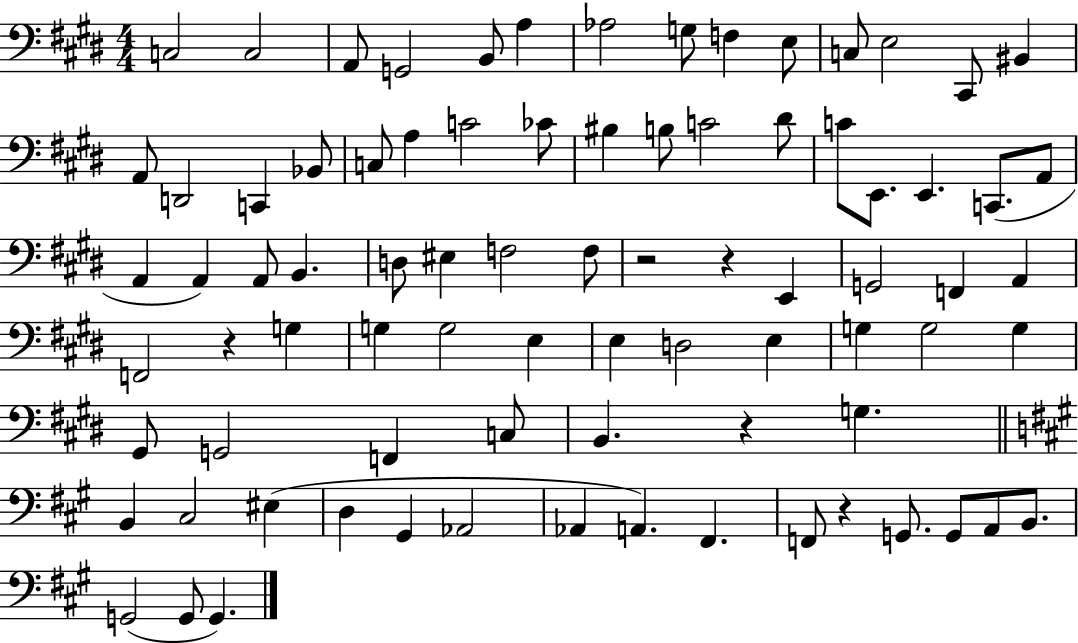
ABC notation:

X:1
T:
M:4/4
L:1/8
K:E clef=bass
=C,4 =C,4 | A,, =G,,4 B,, A,2 | _A,4 =G, =F,2 E, | =C, E,4 ^C,, ^B,,2 |
A,, =D,,4 =C,,2 _B,, | =C, A,2 =C4 _C | ^B,2 =B, =C4 D | =C E,,3/2 E,,3 (=C,,3/2 A,, |
A,,2 A,,2) A,, B,,3 | =D, ^E,2 =F,4 =F, | z4 z2 E,,2 | =G,,4 =F,,2 A,,2 |
=F,,4 z2 =G,2 | =G,2 =G,4 E,2 | E,2 =D,4 E,2 | =G,2 =G,4 =G,2 |
G,, =G,,4 =F,,2 =C, | B,,3 z2 =G,3 ||
K:A clef=bass
B,,2 C,4 (^E,2 | D,2 G,,2 _A,,4 | _A,,2 =A,,3) F,,3 | =F,, z2 =G,,3/2 =G,, A,, B,,3/2 |
(=G,,4 =G,, =G,,3) |]